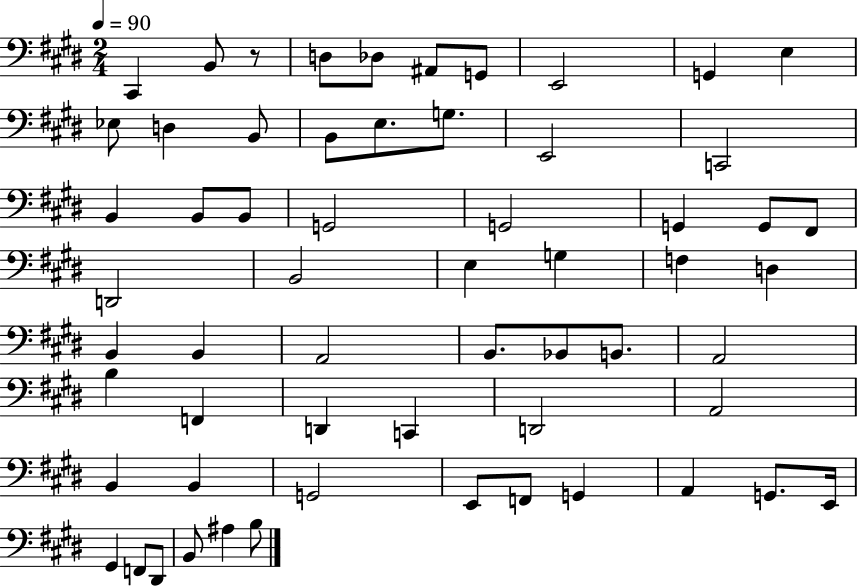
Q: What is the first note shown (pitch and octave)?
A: C#2